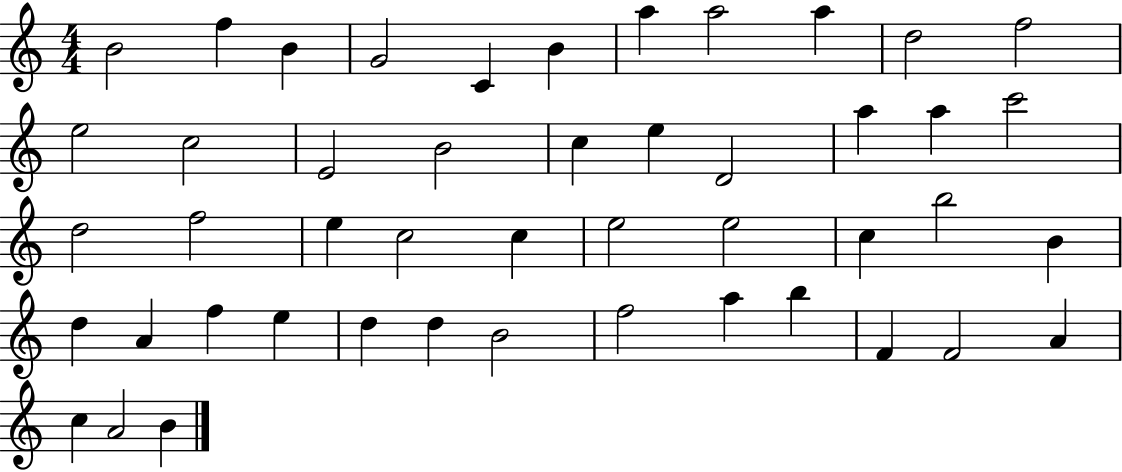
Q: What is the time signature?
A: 4/4